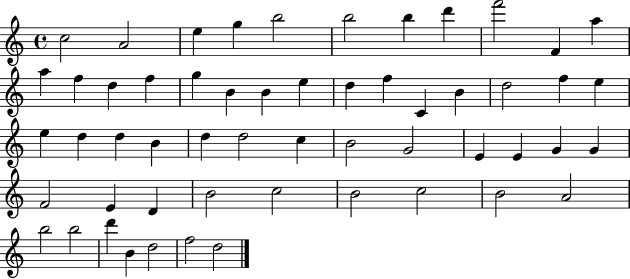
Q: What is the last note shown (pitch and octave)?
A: D5